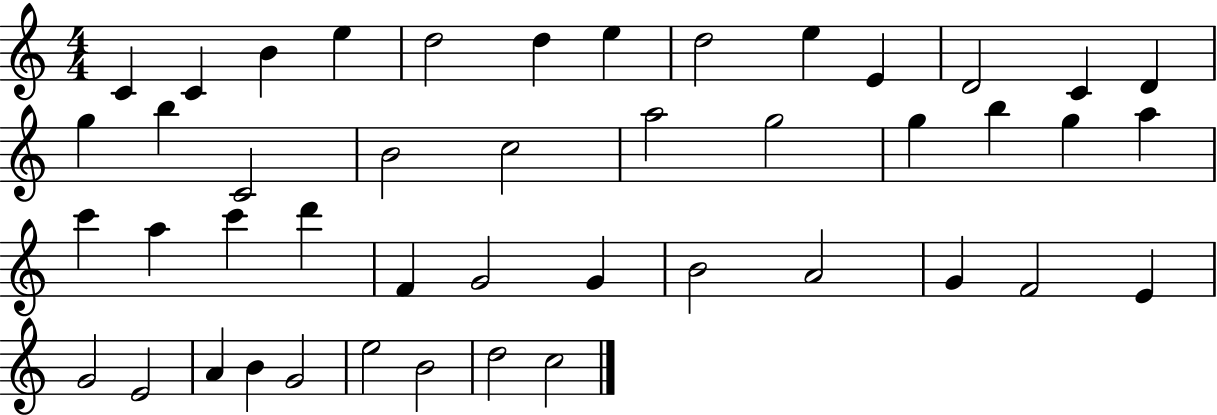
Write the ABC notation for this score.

X:1
T:
M:4/4
L:1/8
K:C
C2 C2 B2 e2 | d4 d2 e2 | d4 e2 E2 | D4 C2 D2 |
g2 b2 C4 | B4 c4 | a4 g4 | g2 b2 g2 a2 |
c'2 a2 c'2 d'2 | F2 G4 G2 | B4 A4 | G2 F4 E2 |
G4 E4 | A2 B2 G4 | e4 B4 | d4 c4 |]